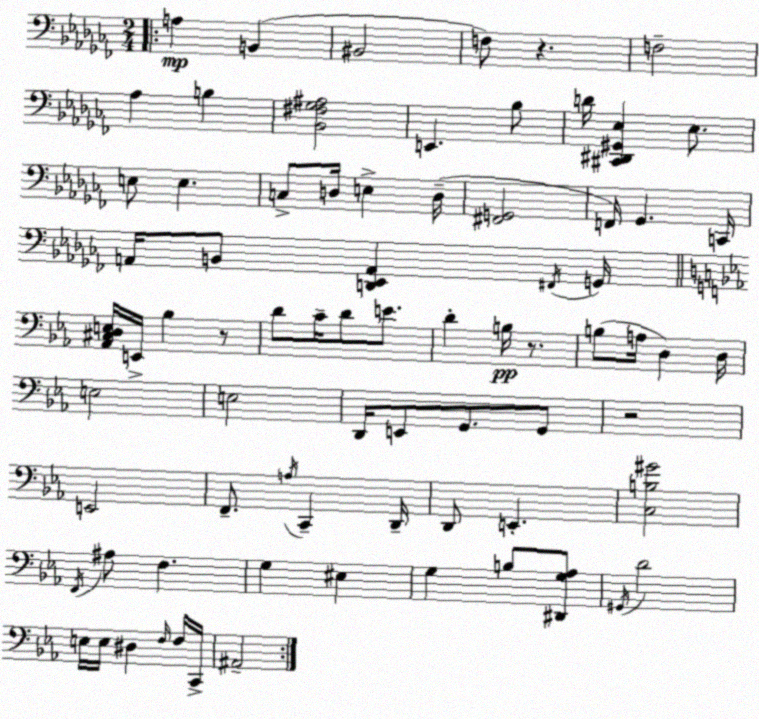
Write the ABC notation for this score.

X:1
T:
M:2/4
L:1/8
K:Abm clef=bass
|: !mp!=A,2 (=B,,2 | ^B,,4 | =F,) z3 | !tenuto!=F,4 |
A,2 =B,2 | [B,,^F,G,^A,]4 | =E,,3 B, | =D/2 [^C,,^D,,^G,,E,]2 E,3/2 |
=E, =E,3 | !accent!=C, =D,/2 !accent!=E,2 (!tenuto!=D,/2 | [^F,,=G,,]4 | =F,,/2) G,,3 =C,,/2 |
=A,,/2 =B,, [=D,,E,,=A,,]2 {/^F,,/2} =G,,/2 ||
K:Cm clef=bass
[A,,^C,D,=E,]/2 !accent!=E,,/2 B,2 z | D !tenuto!C/2 D =E3/2 | .D2 !pp!=B,/2 z3/2 | (=B, =A,/2 D,2) D,/2 |
=E,4 | =E,4 | D,,/2 =E,, G,,3/2 G,, | z4 |
=E,,4 | !tenuto!F,,3/2 {/=A,/2} !tenuto!C,,2 !tenuto!D,,/2 | D,, .=E,,3 | [C,=B,^G]4 |
{/F,,/2} ^A, F,3 | G,2 ^E,2 | G,2 =B, [^D,,G,A,] | {/^G,,/2} D4 |
=E,/2 =E,/2 ^D,2 {F,/2} F,/2 !accent!C,,/2 | !tenuto!^A,,4 :|